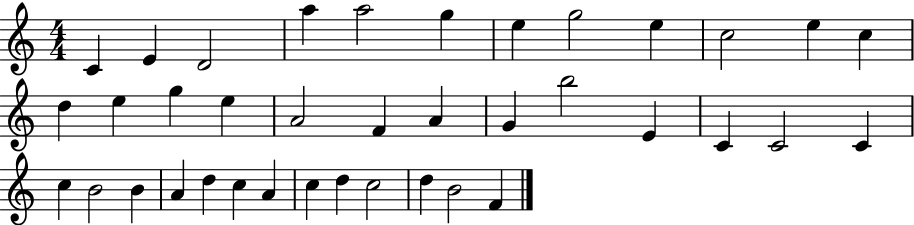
{
  \clef treble
  \numericTimeSignature
  \time 4/4
  \key c \major
  c'4 e'4 d'2 | a''4 a''2 g''4 | e''4 g''2 e''4 | c''2 e''4 c''4 | \break d''4 e''4 g''4 e''4 | a'2 f'4 a'4 | g'4 b''2 e'4 | c'4 c'2 c'4 | \break c''4 b'2 b'4 | a'4 d''4 c''4 a'4 | c''4 d''4 c''2 | d''4 b'2 f'4 | \break \bar "|."
}